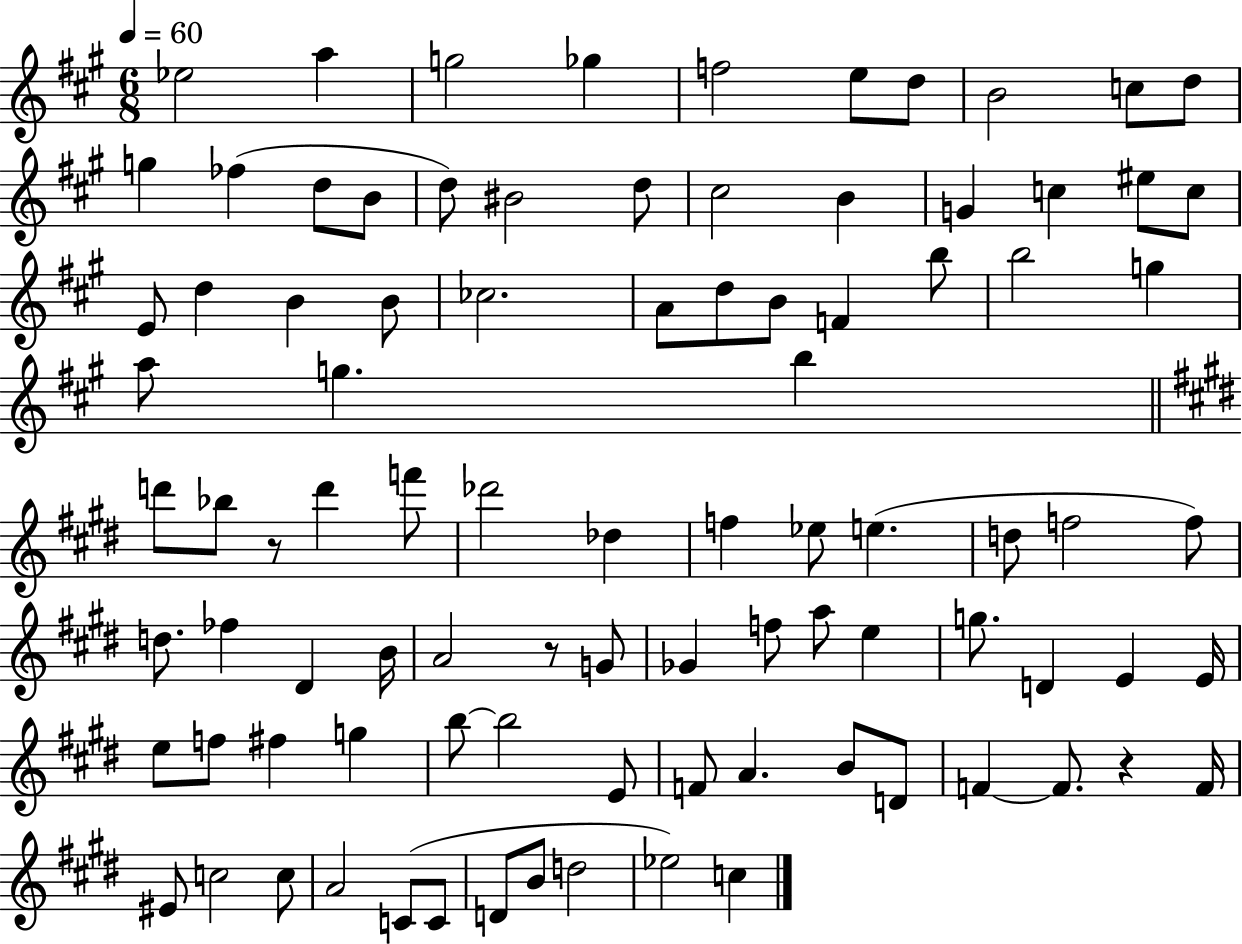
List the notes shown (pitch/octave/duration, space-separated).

Eb5/h A5/q G5/h Gb5/q F5/h E5/e D5/e B4/h C5/e D5/e G5/q Fb5/q D5/e B4/e D5/e B#4/h D5/e C#5/h B4/q G4/q C5/q E#5/e C5/e E4/e D5/q B4/q B4/e Cb5/h. A4/e D5/e B4/e F4/q B5/e B5/h G5/q A5/e G5/q. B5/q D6/e Bb5/e R/e D6/q F6/e Db6/h Db5/q F5/q Eb5/e E5/q. D5/e F5/h F5/e D5/e. Fb5/q D#4/q B4/s A4/h R/e G4/e Gb4/q F5/e A5/e E5/q G5/e. D4/q E4/q E4/s E5/e F5/e F#5/q G5/q B5/e B5/h E4/e F4/e A4/q. B4/e D4/e F4/q F4/e. R/q F4/s E#4/e C5/h C5/e A4/h C4/e C4/e D4/e B4/e D5/h Eb5/h C5/q